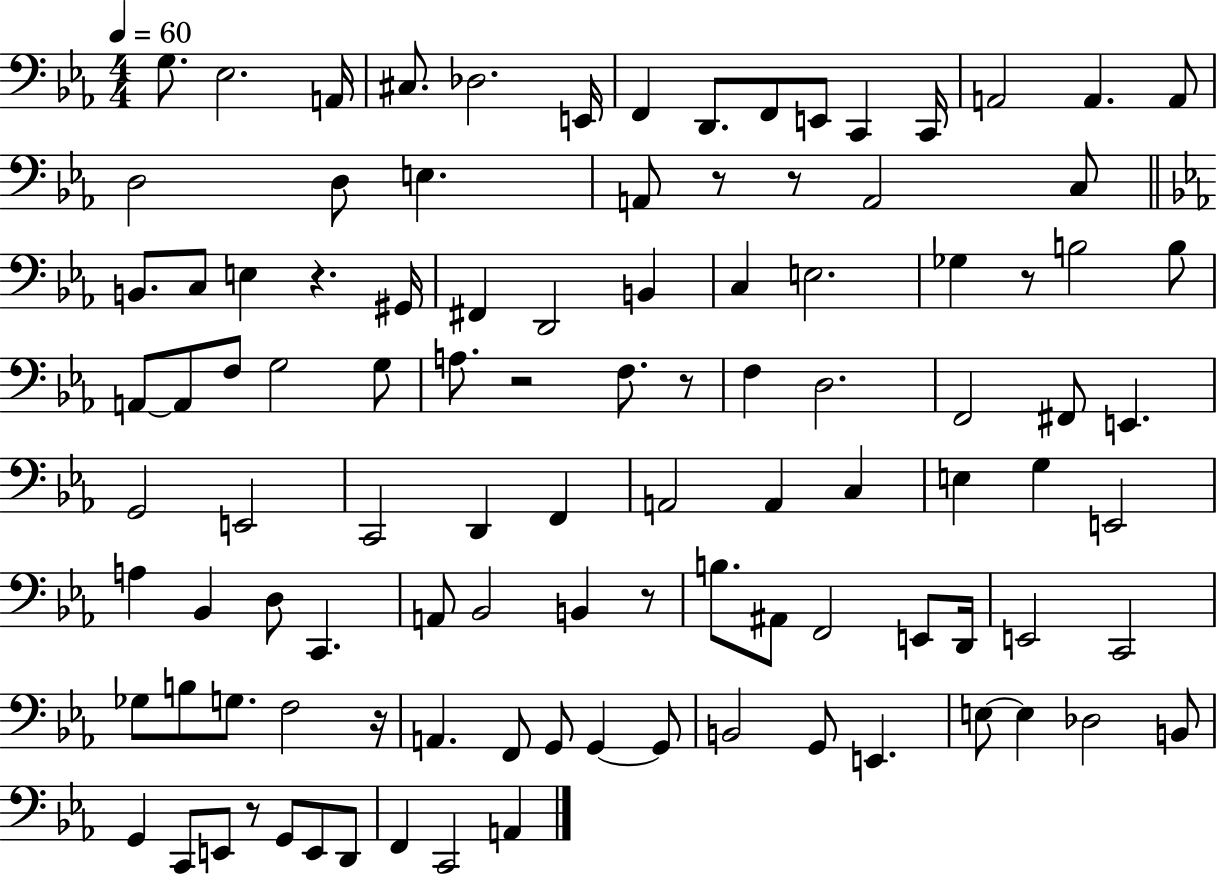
X:1
T:
M:4/4
L:1/8
Q:1/4=60
K:Eb clef=bass
G,3/2 E,6 =A,,/2 | ^C,3/2 _D,6 =E,,/2 | F,,2 D,,3/2 F,, =E,, C,,2 C,,/2 | =A,,4 =A,,3 =A,, |
D,4 D, =E,3 | =A,, z z =A,,4 C, ||
K:Eb clef=bass
=B,,3/2 C, =E,2 z3 ^G,,/2 | ^F,,2 D,,4 =B,,2 | C,2 =E,6 | _G,2 z =B,4 =B, |
=A,,- =A,, F, G,4 G, | =A,3/2 z4 F,3/2 z | F,2 D,6 | F,,4 ^F,, =E,,3 |
G,,4 =E,,4 | C,,4 D,,2 F,,2 | =A,,4 =A,,2 C,2 | =E,2 G,2 =E,,4 |
=A,2 B,,2 D, C,,3 | =A,, B,,4 =B,,2 z | =B,3/2 ^A,, F,,4 =E,, D,,/2 | =E,,4 C,,4 |
_G, =B, =G,3/2 F,4 z/2 | =A,,3 F,, G,, G,,2- G,, | =B,,4 G,, =E,,3 | =E,- =E,2 _D,4 =B,, |
G,,2 C,, =E,, z G,, =E,, D,, | F,,2 C,,4 =A,,2 |]